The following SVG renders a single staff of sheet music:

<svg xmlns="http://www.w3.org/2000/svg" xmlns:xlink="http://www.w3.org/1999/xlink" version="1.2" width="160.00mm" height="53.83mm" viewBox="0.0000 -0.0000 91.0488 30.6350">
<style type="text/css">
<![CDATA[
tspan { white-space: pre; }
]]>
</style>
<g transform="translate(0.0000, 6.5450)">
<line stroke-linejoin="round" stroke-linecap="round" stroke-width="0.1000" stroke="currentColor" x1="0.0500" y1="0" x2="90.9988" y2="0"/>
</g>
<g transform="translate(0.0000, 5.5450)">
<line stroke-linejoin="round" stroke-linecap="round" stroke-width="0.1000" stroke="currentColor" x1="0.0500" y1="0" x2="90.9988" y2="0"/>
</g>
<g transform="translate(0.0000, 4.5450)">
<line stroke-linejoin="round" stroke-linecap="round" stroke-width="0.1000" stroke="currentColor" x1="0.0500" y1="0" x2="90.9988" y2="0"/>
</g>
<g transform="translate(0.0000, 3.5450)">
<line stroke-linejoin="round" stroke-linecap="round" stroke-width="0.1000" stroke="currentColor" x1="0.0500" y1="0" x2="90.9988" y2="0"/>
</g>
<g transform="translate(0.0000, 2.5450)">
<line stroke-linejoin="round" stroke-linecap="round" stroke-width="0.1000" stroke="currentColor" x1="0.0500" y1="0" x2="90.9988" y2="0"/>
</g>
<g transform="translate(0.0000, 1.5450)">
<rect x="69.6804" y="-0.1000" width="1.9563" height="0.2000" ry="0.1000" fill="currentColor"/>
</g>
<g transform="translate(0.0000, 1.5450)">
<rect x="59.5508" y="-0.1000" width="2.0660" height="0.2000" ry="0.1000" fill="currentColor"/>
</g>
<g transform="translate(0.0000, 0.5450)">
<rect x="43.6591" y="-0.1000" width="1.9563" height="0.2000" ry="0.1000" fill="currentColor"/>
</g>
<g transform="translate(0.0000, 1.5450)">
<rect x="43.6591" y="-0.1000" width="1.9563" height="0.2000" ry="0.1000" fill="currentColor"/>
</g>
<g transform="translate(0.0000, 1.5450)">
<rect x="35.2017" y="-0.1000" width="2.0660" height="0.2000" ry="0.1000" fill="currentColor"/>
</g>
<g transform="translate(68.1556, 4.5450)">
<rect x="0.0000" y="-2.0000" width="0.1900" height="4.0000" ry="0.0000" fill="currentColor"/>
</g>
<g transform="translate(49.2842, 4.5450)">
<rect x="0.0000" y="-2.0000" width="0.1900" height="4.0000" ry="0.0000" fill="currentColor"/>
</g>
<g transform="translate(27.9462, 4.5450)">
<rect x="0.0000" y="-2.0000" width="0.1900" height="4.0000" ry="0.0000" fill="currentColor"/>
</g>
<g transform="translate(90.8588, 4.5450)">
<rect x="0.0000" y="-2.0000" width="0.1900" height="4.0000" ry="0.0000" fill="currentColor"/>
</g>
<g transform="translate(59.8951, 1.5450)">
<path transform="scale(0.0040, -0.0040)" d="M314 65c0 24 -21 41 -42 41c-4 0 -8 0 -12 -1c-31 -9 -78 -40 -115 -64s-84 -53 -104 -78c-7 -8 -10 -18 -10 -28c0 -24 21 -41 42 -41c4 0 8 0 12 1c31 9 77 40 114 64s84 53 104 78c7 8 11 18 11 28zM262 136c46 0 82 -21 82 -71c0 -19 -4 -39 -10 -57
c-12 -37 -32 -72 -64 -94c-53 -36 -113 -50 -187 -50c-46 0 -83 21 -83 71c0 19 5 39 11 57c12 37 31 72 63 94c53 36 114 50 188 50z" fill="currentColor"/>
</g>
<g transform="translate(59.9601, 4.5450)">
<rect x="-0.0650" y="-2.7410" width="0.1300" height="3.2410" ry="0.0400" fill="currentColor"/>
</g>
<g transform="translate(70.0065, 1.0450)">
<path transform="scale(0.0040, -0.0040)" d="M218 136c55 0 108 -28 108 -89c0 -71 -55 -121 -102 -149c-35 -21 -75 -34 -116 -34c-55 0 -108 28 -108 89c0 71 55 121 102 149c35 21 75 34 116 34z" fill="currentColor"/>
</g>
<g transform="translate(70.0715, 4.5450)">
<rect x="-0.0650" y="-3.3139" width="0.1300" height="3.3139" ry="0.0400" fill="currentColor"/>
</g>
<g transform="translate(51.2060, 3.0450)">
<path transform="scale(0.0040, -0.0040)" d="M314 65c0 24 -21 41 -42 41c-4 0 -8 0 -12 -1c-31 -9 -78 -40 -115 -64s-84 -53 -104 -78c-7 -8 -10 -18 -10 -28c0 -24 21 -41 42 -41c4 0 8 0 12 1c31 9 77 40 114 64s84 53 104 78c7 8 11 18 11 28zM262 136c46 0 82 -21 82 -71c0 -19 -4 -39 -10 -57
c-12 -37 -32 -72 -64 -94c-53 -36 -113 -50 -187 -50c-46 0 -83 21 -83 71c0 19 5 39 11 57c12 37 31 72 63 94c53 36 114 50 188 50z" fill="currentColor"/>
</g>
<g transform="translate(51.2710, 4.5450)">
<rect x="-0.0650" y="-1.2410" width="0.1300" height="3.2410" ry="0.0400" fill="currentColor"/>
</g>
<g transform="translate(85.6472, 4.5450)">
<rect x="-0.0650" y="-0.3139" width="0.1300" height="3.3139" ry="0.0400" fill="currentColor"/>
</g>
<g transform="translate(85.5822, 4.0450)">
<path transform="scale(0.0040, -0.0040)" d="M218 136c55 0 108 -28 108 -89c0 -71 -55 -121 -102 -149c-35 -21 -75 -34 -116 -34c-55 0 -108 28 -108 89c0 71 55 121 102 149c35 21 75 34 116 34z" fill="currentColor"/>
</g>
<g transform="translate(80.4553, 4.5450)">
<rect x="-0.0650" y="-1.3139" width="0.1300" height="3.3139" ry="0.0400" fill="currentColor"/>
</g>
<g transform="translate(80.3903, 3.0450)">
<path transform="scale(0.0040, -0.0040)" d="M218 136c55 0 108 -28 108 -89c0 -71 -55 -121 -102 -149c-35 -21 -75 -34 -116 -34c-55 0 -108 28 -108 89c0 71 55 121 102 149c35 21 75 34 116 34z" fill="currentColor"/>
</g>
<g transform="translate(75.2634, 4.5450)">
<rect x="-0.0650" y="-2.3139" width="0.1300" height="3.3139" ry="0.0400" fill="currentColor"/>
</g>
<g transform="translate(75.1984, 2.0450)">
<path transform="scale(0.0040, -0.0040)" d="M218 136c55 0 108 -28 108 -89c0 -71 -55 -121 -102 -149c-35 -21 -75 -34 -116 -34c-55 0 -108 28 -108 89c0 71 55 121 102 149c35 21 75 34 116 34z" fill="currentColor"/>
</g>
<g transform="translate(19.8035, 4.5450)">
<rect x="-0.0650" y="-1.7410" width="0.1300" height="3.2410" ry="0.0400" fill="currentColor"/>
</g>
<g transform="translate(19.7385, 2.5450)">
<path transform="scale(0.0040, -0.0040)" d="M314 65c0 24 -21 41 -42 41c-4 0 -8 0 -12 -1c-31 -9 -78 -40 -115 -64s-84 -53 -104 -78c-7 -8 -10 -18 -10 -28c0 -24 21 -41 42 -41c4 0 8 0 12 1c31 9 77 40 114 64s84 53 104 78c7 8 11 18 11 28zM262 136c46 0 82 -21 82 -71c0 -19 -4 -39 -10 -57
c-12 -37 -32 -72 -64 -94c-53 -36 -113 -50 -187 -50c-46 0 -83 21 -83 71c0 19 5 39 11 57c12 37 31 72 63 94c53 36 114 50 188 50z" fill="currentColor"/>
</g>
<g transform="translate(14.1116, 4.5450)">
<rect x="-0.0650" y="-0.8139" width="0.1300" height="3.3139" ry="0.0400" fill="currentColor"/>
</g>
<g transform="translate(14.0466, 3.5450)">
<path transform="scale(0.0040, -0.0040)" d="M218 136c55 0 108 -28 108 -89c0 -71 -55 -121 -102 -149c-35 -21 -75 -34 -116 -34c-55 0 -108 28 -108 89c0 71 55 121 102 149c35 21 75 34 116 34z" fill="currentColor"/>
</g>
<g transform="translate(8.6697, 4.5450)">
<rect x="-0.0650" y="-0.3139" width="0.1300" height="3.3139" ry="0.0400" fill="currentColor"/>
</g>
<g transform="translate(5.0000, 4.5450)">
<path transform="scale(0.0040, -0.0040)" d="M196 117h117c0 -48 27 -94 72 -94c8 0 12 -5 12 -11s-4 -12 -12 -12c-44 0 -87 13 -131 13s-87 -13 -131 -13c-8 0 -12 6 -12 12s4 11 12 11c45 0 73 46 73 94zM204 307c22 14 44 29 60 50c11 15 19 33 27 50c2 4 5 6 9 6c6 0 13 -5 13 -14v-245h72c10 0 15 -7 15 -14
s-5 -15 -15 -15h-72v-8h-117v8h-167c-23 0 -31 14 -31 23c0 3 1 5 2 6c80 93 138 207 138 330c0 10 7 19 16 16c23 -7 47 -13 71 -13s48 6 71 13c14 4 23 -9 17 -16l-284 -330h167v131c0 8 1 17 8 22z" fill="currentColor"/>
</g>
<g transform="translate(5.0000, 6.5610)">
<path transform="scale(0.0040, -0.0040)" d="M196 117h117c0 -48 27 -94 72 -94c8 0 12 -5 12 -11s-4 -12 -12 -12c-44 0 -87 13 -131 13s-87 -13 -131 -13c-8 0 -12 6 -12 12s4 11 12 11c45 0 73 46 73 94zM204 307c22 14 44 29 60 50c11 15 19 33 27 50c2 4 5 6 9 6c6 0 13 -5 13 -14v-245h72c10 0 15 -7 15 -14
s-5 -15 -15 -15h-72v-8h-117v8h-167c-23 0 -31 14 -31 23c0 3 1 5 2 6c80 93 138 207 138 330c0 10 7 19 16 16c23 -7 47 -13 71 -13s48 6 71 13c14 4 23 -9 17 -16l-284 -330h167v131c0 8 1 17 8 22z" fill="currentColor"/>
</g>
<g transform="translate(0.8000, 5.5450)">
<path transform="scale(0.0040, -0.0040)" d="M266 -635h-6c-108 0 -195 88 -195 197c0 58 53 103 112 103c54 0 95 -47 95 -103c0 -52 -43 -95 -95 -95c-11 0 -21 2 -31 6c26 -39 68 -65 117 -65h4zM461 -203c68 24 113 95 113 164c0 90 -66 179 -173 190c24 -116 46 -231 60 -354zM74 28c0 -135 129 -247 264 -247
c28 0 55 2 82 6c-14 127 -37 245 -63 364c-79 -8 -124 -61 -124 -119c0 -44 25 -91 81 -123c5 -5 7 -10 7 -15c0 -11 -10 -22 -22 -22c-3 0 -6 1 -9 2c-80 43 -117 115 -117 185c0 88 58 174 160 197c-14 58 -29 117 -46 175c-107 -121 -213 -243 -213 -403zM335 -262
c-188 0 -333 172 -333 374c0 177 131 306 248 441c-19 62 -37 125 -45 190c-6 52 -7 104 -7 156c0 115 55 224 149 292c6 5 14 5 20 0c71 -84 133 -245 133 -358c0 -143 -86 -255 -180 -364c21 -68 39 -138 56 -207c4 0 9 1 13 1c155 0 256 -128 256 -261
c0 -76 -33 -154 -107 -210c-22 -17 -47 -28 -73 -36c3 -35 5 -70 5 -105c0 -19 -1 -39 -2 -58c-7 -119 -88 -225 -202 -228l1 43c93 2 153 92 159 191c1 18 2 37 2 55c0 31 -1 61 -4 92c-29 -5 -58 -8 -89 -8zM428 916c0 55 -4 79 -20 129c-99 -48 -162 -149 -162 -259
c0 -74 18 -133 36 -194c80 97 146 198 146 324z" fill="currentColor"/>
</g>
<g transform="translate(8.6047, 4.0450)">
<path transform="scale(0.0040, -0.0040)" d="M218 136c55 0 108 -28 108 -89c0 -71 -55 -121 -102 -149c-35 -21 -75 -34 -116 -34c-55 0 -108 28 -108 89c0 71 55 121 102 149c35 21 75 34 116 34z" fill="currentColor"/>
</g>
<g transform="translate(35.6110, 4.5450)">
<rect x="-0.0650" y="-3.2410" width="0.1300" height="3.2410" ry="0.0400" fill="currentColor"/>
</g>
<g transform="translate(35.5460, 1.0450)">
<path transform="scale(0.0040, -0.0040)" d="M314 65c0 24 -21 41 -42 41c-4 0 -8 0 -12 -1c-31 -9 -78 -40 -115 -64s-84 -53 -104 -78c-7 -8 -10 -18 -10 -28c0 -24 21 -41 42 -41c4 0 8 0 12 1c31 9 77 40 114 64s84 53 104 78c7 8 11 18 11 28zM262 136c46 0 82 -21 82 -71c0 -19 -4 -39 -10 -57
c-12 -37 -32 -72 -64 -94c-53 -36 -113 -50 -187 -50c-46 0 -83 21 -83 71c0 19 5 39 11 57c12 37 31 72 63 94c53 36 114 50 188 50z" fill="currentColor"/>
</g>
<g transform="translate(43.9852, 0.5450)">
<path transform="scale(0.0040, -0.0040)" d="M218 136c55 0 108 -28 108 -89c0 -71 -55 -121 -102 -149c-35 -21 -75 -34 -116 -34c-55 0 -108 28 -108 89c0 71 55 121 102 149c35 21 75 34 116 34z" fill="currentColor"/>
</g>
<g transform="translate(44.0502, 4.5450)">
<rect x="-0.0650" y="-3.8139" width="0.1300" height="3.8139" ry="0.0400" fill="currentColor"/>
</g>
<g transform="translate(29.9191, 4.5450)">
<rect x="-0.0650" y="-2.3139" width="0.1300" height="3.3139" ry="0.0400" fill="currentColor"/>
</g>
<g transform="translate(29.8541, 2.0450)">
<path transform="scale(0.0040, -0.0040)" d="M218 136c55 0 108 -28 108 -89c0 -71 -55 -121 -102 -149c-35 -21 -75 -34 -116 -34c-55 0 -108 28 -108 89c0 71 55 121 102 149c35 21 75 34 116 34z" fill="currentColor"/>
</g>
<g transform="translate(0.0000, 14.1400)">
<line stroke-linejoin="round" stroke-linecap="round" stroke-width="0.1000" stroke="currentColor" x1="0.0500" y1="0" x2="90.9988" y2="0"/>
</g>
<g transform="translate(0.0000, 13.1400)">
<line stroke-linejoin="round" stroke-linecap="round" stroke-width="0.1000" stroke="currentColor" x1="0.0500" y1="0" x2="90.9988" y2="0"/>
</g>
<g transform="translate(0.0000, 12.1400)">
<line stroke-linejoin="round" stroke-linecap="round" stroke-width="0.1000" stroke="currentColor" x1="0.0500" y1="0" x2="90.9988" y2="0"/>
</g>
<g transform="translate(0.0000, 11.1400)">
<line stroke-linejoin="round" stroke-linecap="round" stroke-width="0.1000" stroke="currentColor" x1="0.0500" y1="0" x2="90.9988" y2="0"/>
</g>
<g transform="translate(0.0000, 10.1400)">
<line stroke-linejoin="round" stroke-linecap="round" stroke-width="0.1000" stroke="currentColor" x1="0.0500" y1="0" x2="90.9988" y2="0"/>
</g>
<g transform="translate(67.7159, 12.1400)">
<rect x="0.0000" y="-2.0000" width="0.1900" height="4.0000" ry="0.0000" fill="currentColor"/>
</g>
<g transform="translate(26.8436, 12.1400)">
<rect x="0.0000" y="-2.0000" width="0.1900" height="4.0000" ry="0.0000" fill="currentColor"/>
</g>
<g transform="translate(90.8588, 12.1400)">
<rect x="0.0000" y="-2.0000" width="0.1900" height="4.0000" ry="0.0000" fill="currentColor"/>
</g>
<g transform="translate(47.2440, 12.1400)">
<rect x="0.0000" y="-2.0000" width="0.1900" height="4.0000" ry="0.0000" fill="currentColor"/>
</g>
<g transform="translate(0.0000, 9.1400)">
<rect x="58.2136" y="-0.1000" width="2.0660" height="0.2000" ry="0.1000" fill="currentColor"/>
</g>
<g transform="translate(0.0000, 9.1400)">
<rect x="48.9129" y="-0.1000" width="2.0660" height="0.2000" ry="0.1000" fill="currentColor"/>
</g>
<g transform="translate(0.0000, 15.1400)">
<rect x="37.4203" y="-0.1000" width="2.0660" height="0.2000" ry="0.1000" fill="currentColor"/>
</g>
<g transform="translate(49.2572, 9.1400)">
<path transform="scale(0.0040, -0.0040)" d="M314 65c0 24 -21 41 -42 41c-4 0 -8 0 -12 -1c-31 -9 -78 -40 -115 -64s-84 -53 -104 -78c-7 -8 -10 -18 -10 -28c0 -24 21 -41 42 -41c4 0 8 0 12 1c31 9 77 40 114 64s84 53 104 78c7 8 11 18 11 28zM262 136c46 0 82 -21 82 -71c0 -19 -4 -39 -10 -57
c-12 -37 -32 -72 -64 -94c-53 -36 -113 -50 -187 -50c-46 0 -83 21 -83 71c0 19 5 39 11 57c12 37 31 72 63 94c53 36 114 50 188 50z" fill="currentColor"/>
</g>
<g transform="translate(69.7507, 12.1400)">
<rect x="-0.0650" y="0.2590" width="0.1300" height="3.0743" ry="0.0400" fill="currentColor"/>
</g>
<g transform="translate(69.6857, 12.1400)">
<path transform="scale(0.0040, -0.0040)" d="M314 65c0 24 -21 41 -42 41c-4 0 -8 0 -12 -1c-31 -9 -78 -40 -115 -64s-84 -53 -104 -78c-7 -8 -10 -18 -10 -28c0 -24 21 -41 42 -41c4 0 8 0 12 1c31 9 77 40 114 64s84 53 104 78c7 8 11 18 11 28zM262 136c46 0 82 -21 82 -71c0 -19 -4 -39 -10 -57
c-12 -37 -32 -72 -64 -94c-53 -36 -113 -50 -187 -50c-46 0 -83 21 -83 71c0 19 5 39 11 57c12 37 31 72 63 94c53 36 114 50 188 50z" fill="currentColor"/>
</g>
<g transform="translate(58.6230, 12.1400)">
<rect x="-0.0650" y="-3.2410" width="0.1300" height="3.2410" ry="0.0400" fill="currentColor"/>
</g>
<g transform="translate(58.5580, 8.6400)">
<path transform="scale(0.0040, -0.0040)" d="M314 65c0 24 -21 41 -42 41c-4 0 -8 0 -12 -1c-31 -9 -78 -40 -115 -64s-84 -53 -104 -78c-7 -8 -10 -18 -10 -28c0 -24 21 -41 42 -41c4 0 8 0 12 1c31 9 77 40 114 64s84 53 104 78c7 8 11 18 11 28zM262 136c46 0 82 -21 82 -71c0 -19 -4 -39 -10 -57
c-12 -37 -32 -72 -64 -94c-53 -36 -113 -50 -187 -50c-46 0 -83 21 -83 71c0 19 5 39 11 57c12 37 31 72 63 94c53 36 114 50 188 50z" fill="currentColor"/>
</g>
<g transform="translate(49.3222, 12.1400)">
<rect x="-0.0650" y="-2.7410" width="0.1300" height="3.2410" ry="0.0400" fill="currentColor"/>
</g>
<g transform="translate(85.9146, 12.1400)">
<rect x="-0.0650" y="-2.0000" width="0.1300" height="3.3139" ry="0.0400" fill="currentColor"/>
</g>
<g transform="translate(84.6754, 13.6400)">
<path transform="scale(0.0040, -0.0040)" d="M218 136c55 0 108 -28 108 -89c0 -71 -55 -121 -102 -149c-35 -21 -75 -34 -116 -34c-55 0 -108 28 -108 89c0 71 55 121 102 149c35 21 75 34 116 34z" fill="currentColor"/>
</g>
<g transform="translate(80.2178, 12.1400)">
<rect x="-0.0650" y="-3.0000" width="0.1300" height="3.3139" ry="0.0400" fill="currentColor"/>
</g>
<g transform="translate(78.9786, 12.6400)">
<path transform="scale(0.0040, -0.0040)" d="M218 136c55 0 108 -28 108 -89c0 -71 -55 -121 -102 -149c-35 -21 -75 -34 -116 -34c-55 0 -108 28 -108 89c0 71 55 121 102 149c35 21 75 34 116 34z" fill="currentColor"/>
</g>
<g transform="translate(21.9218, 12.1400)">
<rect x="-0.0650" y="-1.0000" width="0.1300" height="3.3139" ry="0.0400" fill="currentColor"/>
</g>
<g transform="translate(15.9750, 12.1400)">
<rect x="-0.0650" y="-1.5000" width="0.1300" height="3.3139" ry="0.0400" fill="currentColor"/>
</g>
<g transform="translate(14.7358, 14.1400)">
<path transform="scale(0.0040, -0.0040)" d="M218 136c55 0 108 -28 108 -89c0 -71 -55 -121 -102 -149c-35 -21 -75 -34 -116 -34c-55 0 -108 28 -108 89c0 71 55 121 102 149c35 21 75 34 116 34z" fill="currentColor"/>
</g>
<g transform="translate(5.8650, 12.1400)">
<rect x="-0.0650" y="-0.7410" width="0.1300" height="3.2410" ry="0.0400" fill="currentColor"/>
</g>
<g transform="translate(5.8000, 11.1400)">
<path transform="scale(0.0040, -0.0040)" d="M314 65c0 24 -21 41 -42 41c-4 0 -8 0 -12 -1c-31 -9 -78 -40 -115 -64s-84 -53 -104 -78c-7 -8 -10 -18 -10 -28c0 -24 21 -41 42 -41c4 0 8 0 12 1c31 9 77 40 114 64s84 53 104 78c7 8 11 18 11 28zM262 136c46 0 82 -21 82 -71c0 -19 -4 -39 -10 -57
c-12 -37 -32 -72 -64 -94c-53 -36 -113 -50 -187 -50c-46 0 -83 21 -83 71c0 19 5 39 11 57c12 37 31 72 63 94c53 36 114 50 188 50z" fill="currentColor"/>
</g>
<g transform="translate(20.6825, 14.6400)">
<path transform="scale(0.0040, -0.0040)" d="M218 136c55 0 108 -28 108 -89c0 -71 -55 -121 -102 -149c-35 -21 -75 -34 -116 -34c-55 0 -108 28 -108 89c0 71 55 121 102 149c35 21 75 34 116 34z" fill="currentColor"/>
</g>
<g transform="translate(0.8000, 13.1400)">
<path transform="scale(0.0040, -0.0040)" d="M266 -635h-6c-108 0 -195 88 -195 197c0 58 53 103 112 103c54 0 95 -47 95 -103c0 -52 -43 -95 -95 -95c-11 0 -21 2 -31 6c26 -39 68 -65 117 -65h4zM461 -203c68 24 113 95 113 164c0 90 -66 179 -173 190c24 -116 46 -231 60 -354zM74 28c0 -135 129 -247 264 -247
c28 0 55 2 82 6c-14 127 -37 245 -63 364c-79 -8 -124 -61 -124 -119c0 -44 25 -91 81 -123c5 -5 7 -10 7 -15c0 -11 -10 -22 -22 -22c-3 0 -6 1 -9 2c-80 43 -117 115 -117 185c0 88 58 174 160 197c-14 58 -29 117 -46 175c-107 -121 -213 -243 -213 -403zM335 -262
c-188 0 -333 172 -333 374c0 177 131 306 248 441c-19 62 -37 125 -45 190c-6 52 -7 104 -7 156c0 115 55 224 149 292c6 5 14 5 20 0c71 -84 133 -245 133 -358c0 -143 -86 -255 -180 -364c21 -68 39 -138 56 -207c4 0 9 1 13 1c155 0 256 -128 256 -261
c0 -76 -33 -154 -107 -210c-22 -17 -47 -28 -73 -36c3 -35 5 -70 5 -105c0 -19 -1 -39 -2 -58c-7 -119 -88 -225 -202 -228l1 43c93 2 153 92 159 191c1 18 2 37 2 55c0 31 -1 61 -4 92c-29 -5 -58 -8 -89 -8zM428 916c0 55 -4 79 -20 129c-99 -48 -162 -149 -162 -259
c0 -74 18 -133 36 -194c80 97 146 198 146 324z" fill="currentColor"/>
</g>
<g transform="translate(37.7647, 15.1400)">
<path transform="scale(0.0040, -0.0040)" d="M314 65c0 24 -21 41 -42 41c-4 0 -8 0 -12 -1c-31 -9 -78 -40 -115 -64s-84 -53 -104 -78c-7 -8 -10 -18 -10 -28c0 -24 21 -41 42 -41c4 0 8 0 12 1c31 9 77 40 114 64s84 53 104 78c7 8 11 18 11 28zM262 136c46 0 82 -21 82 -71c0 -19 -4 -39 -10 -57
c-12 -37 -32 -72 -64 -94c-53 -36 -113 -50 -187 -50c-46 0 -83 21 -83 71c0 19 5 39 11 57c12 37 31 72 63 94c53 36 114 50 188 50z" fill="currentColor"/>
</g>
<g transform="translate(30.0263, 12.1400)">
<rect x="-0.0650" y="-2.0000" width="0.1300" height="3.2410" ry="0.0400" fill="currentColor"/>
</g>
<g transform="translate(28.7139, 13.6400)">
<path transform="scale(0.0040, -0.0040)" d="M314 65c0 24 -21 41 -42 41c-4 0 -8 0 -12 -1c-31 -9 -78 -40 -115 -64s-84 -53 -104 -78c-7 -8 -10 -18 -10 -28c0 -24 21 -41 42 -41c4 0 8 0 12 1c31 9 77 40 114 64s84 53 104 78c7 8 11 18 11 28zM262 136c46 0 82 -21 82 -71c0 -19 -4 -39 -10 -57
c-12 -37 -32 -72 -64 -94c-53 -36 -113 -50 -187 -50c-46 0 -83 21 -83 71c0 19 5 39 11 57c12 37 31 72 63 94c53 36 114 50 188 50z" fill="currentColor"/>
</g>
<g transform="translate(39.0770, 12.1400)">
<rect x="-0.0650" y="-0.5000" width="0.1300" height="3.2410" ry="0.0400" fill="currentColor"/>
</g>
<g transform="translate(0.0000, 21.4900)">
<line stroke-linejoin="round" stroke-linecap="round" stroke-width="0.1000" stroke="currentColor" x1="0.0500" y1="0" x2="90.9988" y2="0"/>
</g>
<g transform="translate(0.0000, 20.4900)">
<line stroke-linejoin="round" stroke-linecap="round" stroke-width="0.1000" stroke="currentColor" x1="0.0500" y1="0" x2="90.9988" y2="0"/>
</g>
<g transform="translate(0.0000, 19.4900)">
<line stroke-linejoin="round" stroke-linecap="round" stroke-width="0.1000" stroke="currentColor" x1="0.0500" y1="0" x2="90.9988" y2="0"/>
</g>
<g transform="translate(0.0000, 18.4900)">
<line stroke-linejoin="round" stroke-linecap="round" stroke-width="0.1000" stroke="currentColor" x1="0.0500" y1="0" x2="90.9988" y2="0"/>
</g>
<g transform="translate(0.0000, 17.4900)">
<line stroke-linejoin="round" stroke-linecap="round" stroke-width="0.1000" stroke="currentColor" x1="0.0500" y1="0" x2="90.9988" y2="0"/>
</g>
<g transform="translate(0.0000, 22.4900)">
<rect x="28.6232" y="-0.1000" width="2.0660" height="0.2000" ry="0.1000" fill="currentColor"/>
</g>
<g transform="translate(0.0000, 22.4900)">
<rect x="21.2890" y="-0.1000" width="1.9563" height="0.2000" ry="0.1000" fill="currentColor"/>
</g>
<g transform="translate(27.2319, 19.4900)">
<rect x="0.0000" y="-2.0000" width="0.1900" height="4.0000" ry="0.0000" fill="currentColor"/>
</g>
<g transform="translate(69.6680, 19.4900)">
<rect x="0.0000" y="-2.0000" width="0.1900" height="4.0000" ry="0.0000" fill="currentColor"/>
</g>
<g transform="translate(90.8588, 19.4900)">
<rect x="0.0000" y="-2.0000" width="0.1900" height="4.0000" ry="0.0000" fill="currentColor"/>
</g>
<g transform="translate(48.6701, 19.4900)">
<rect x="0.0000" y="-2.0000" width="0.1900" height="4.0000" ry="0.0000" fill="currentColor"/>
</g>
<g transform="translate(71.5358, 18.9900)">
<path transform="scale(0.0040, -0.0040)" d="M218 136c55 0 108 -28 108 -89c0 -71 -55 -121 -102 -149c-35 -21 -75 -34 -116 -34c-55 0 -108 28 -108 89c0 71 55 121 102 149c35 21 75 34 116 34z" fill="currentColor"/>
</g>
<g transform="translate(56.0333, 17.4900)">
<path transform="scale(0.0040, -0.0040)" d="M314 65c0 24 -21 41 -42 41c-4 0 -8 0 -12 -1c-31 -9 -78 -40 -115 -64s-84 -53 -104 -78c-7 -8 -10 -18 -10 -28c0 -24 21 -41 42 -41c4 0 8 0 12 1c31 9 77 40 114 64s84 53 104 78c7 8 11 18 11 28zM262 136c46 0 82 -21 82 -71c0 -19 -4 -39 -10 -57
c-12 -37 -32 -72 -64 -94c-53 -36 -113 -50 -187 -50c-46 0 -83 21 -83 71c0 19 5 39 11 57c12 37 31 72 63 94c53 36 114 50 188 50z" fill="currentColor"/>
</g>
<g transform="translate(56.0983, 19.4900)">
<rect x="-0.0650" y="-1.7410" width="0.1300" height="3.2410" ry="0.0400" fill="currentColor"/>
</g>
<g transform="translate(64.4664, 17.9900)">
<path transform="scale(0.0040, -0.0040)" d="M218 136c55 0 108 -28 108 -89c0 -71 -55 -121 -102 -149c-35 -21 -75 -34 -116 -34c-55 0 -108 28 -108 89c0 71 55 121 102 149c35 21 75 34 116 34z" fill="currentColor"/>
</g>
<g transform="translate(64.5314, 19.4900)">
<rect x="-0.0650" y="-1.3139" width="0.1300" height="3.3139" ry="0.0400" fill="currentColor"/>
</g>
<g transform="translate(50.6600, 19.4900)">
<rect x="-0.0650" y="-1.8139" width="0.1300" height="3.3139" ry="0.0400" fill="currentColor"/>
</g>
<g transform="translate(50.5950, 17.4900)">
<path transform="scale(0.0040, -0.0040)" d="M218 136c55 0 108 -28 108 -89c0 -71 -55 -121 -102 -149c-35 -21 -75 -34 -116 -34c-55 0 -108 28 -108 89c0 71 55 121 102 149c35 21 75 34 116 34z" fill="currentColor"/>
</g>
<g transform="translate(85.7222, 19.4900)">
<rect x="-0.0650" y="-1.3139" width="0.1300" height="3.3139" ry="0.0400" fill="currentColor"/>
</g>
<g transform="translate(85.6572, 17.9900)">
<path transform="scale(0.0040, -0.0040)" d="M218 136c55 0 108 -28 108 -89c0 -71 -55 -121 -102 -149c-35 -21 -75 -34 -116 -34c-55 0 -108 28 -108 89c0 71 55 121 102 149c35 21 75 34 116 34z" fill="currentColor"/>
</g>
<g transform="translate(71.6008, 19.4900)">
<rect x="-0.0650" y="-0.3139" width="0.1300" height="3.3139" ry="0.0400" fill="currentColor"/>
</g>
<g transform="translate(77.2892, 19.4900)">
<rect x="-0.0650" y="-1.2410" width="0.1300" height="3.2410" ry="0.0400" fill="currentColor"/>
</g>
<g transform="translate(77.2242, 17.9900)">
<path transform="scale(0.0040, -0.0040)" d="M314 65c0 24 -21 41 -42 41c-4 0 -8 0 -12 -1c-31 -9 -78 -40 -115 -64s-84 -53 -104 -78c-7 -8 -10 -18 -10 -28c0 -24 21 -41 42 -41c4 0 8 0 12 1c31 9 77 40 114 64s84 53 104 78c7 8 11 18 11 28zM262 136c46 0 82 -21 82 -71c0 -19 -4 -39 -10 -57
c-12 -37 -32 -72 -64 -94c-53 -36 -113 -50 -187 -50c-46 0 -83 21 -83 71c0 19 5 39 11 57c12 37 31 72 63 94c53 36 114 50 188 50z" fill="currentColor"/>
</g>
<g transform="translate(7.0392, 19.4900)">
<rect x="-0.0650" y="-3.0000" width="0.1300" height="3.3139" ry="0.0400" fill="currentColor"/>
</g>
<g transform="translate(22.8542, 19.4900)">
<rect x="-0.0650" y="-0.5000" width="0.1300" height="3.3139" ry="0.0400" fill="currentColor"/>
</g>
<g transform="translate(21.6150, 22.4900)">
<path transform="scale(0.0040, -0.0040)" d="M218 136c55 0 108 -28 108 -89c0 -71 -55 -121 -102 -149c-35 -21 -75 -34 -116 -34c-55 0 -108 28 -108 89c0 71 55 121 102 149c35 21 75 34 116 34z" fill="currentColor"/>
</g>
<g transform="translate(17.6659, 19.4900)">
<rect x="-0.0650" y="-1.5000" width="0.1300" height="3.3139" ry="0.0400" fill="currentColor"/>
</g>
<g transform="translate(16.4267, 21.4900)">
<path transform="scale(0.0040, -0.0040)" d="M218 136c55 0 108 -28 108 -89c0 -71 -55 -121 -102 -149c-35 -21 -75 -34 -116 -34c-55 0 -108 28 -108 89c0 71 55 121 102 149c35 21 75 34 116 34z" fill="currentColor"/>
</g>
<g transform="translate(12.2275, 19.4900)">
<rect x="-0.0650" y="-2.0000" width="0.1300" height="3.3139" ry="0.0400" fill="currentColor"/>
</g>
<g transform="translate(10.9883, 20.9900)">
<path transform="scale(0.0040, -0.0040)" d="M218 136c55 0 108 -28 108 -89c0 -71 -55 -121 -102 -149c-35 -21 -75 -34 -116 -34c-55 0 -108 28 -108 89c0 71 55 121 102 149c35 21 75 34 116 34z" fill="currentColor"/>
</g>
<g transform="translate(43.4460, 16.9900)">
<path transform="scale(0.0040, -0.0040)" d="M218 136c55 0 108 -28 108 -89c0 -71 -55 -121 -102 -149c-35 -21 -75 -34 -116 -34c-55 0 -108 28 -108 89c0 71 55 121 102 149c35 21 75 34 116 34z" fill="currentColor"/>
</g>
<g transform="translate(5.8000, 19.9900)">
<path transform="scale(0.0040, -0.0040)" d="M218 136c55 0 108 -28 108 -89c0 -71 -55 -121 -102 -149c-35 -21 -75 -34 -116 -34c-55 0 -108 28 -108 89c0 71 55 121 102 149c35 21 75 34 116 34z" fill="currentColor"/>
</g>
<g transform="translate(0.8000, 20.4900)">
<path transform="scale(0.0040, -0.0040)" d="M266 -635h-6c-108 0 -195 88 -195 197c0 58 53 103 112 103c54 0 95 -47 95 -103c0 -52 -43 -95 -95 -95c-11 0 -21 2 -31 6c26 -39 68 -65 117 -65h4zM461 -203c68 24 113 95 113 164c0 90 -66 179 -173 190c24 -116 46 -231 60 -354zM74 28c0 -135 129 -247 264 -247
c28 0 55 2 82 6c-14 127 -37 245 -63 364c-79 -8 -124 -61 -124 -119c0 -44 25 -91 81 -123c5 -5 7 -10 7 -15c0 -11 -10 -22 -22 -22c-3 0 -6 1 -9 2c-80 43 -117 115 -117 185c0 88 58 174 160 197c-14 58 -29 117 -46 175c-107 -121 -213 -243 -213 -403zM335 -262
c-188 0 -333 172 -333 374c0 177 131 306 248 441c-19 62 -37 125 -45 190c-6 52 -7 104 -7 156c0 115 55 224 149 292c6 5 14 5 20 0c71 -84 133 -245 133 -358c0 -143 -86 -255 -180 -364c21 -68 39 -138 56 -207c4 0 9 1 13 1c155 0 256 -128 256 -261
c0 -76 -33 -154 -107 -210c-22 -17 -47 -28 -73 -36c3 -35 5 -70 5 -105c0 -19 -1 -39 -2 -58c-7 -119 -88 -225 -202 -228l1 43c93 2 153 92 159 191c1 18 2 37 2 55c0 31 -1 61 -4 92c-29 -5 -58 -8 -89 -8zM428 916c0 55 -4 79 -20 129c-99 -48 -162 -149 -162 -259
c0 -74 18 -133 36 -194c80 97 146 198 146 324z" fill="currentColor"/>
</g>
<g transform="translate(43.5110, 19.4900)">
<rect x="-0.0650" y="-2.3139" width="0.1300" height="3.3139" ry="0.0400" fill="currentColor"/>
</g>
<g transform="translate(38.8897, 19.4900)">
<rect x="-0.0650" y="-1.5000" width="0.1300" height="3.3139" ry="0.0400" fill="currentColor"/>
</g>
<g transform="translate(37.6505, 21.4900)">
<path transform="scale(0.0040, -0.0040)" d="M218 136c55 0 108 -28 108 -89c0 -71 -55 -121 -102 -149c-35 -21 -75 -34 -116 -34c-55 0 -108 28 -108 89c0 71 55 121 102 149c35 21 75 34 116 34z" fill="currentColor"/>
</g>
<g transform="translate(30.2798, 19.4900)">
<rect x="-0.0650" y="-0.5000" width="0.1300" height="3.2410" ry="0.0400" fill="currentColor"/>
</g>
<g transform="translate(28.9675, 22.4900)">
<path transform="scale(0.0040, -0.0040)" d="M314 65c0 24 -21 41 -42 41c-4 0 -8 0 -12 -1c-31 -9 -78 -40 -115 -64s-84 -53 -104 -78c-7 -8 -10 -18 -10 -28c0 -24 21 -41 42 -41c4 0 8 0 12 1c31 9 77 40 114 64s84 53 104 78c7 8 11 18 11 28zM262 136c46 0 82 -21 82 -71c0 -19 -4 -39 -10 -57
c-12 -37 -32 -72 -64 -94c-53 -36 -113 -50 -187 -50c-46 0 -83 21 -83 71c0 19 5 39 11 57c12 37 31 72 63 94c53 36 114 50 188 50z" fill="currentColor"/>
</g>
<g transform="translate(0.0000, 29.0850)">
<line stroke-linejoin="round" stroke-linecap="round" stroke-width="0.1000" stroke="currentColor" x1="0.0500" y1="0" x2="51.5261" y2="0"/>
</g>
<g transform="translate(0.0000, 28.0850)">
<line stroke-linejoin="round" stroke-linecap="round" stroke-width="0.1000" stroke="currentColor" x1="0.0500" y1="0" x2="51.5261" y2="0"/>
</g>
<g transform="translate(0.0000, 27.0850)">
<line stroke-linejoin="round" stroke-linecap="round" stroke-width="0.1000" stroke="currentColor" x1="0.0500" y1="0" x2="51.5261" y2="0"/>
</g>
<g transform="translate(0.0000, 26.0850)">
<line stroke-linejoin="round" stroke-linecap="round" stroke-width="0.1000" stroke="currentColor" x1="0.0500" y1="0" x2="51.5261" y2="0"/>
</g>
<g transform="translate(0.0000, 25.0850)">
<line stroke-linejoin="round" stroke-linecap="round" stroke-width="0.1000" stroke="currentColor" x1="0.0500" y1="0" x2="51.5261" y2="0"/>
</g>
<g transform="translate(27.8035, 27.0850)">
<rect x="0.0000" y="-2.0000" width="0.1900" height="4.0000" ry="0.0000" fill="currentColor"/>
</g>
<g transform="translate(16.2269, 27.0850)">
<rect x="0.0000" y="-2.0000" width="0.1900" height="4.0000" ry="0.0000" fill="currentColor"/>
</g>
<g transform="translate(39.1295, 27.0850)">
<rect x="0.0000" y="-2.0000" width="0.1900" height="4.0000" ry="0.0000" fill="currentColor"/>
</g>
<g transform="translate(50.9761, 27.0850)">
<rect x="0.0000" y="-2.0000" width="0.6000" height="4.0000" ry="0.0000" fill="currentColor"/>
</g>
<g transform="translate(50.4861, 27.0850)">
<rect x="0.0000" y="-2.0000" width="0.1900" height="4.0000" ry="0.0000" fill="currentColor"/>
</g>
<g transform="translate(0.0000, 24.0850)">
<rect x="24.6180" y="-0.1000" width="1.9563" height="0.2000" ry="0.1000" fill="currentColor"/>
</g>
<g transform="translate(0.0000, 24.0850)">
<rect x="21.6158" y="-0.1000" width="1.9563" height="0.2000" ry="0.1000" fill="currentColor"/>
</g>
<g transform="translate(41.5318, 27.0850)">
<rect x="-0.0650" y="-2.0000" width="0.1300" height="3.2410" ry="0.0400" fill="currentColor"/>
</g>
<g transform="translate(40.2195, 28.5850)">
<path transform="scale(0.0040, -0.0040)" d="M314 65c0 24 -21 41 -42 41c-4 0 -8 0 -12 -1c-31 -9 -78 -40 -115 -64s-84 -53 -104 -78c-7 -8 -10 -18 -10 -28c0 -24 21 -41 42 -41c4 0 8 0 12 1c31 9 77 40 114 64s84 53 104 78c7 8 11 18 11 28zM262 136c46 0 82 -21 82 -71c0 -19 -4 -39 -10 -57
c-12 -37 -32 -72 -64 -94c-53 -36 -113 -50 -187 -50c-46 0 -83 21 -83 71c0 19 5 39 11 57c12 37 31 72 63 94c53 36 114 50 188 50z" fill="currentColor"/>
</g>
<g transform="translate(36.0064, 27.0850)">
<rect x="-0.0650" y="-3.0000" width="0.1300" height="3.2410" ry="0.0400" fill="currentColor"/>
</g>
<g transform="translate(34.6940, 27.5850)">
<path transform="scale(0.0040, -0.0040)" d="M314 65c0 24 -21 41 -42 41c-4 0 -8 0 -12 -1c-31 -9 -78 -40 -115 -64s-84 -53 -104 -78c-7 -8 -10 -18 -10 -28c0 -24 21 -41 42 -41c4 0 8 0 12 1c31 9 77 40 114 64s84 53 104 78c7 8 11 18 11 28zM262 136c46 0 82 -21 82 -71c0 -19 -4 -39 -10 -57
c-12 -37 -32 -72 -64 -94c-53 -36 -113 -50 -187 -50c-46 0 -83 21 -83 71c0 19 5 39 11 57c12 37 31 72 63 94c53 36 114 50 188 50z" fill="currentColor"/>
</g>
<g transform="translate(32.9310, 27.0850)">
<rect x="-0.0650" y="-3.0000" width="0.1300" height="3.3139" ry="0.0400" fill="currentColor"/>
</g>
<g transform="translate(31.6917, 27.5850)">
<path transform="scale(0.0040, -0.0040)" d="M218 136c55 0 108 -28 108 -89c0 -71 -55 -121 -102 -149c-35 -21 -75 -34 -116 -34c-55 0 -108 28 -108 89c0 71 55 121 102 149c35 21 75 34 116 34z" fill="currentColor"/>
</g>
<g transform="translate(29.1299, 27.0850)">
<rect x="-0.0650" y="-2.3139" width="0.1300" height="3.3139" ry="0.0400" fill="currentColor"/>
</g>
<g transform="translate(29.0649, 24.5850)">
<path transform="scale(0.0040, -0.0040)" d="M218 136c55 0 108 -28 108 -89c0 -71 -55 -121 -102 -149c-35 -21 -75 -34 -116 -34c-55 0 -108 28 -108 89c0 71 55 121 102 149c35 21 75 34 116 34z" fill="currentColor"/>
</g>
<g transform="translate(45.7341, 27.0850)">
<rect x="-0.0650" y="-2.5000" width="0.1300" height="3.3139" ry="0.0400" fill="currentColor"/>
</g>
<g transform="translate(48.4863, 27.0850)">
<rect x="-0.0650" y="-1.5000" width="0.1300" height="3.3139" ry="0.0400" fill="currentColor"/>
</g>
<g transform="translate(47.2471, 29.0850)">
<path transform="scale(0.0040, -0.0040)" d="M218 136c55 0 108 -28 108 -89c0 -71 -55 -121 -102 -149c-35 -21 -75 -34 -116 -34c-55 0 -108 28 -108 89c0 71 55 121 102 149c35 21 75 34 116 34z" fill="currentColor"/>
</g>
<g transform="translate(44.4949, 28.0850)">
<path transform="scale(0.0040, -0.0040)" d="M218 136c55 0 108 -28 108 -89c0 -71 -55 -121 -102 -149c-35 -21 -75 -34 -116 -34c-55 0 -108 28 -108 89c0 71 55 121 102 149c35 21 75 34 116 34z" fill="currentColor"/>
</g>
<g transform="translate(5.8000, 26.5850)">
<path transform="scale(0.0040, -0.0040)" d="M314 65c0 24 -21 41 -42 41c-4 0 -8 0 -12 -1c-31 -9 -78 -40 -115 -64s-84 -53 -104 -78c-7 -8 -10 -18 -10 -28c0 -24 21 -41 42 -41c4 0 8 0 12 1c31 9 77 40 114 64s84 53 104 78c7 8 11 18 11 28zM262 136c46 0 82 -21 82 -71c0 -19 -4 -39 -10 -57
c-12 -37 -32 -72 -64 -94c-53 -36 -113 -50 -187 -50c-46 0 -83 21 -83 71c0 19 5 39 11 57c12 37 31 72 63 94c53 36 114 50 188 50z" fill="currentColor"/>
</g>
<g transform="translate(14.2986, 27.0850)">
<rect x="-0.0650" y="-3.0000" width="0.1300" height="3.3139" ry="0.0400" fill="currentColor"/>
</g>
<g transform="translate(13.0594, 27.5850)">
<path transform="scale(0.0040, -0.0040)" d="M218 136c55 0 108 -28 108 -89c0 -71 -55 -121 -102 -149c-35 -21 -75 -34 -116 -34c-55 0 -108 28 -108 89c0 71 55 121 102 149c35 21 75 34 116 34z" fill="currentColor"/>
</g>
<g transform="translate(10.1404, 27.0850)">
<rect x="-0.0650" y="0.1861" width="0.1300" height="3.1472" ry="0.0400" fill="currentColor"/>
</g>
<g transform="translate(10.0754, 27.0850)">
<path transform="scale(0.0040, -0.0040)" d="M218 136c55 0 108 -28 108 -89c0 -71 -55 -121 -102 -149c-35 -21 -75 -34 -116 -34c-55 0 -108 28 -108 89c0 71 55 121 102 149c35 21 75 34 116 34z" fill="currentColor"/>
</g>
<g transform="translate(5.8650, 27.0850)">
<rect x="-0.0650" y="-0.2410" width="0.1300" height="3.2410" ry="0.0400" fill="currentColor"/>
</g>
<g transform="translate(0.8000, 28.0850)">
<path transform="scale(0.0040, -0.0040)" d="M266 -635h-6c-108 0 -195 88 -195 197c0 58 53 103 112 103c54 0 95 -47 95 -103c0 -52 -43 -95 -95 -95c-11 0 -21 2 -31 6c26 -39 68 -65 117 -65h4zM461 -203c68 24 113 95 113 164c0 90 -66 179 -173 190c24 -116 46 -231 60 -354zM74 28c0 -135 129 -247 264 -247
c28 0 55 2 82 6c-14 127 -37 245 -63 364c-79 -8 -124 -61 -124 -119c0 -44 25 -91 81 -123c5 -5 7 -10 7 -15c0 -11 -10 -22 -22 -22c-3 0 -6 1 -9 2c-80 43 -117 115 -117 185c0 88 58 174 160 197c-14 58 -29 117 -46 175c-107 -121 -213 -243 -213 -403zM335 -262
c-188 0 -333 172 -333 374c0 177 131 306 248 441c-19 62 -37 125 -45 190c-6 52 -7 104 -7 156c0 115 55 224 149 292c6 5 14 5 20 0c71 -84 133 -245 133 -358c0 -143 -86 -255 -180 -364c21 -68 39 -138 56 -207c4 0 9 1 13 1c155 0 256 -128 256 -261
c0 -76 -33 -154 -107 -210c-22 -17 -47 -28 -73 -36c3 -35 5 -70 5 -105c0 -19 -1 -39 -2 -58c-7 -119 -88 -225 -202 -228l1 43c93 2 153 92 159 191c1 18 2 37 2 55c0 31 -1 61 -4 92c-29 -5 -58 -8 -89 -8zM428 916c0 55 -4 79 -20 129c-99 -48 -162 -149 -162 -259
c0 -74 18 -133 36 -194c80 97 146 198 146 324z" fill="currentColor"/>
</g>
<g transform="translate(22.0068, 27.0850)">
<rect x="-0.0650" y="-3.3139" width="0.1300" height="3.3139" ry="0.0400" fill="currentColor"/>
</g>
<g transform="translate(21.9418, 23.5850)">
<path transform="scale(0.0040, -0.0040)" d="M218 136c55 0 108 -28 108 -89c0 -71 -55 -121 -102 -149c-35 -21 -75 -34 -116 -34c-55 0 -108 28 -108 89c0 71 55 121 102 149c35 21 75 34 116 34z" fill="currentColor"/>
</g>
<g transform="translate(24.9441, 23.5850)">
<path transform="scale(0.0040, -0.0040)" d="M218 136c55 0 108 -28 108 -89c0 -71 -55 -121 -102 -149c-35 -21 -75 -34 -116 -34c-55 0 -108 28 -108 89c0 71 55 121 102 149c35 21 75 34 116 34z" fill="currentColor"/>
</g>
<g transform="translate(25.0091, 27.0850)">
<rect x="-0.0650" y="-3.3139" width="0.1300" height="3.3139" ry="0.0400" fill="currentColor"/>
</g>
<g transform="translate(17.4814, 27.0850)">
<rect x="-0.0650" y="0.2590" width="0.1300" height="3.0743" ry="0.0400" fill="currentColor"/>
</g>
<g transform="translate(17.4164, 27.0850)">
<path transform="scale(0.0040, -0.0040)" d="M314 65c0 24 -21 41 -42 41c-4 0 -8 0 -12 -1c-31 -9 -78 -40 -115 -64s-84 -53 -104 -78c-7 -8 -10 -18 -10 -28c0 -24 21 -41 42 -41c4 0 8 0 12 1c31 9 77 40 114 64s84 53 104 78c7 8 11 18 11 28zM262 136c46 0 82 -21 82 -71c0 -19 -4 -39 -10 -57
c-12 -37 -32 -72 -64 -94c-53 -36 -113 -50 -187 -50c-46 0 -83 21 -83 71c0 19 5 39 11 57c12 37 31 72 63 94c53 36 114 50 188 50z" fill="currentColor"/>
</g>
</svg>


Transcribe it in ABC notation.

X:1
T:
M:4/4
L:1/8
K:C
c2 d2 f4 | g2 b4 c'2 | e4 a4 | b2 g2 e2 c2 |
d4 E2 D2 | F4 C4 | a4 b4 | B4 A2 F2 |
A2 F2 E2 C2 | C4 E2 g2 | f2 f4 e2 | c2 e4 e2 |
c4 B2 A2 | B4 b2 b2 | g2 A2 A4 | F4 G2 E2 |]